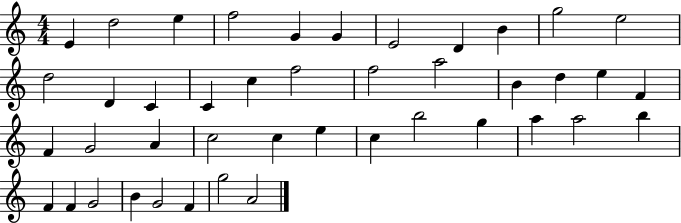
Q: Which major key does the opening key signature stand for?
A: C major